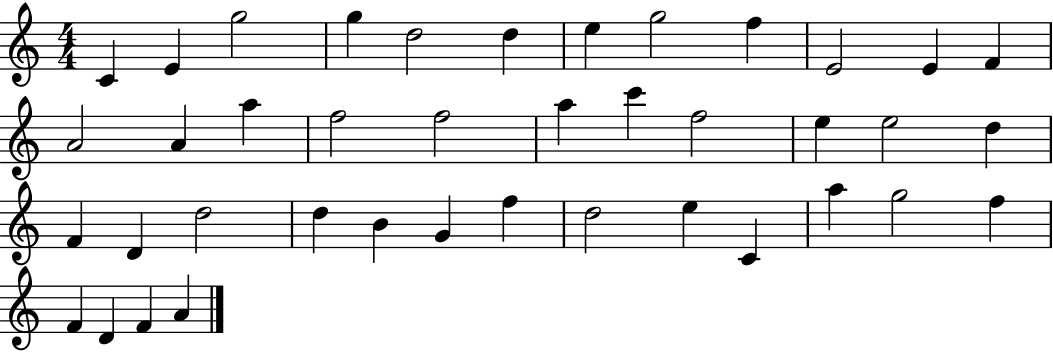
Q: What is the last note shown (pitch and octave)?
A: A4